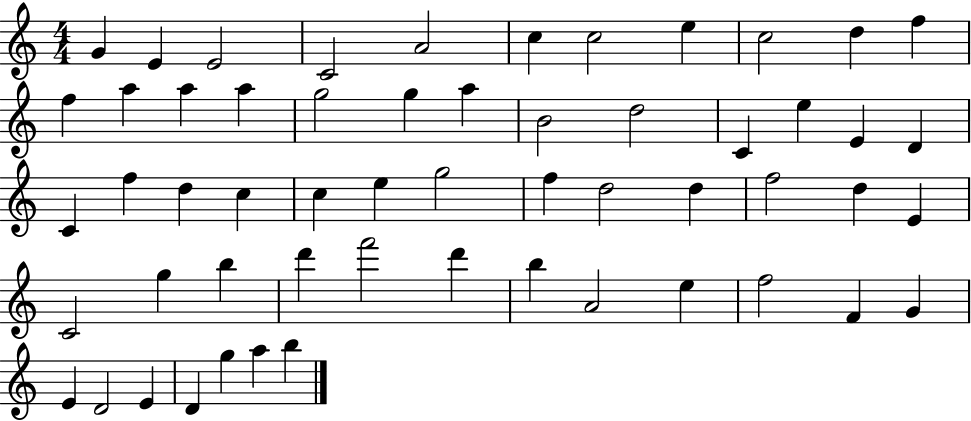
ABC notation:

X:1
T:
M:4/4
L:1/8
K:C
G2 E2 E4 | C4 A4 | c2 c4 e2 | c4 d2 f2 |
f2 a2 a2 a2 | g4 g2 a2 | B4 d4 | C2 e2 E2 D2 |
C2 f2 d2 c2 | c2 e2 g4 | f2 d4 d2 | f4 d2 E2 |
C4 g2 b2 | d'2 f'4 d'2 | b2 A4 e2 | f4 F2 G2 |
E2 D4 E2 | D2 g2 a2 b2 |]